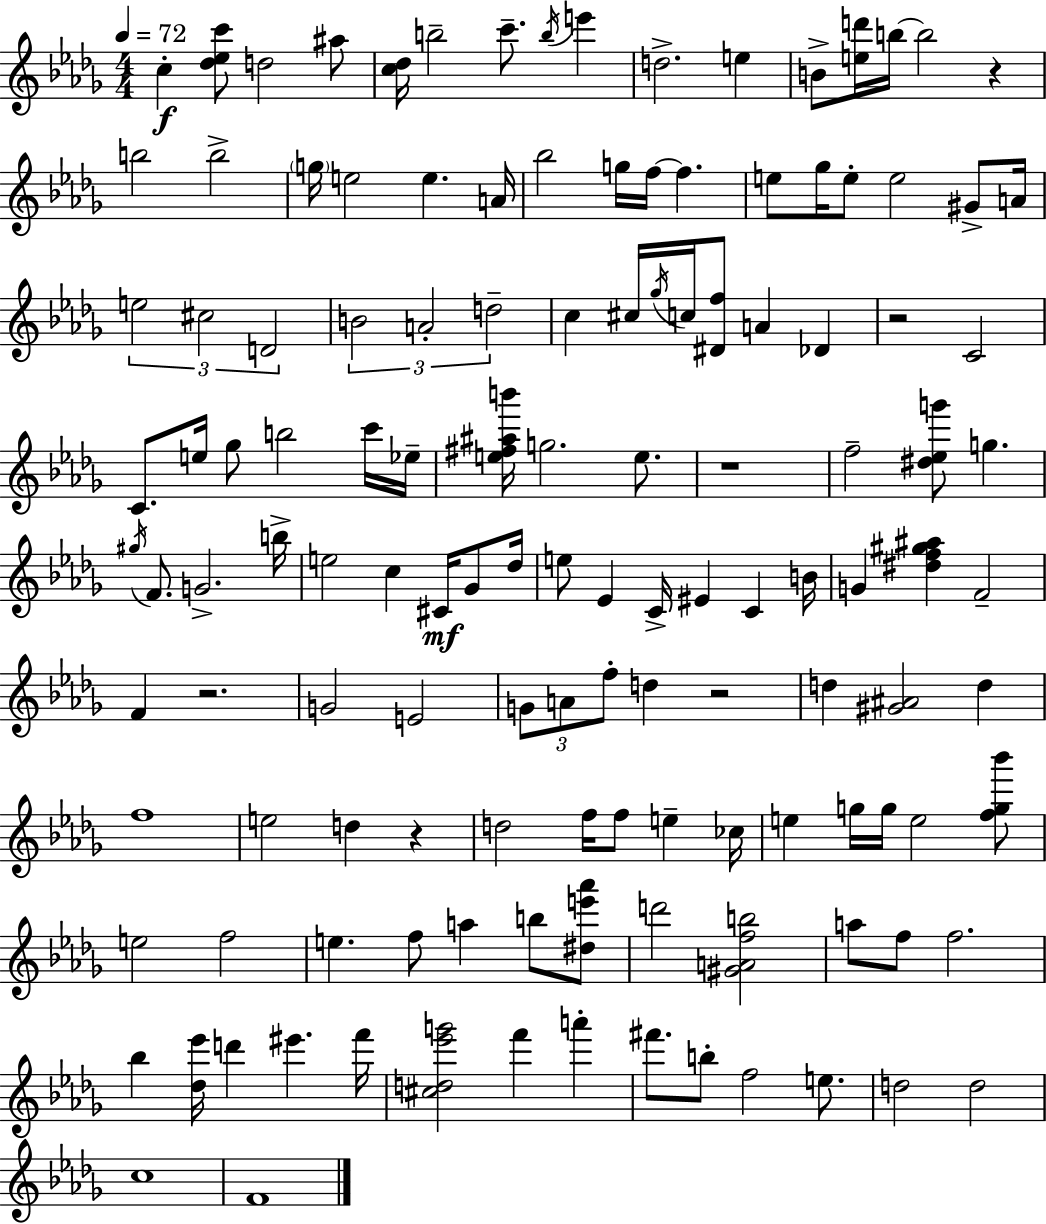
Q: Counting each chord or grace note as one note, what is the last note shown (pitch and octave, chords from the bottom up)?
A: F4